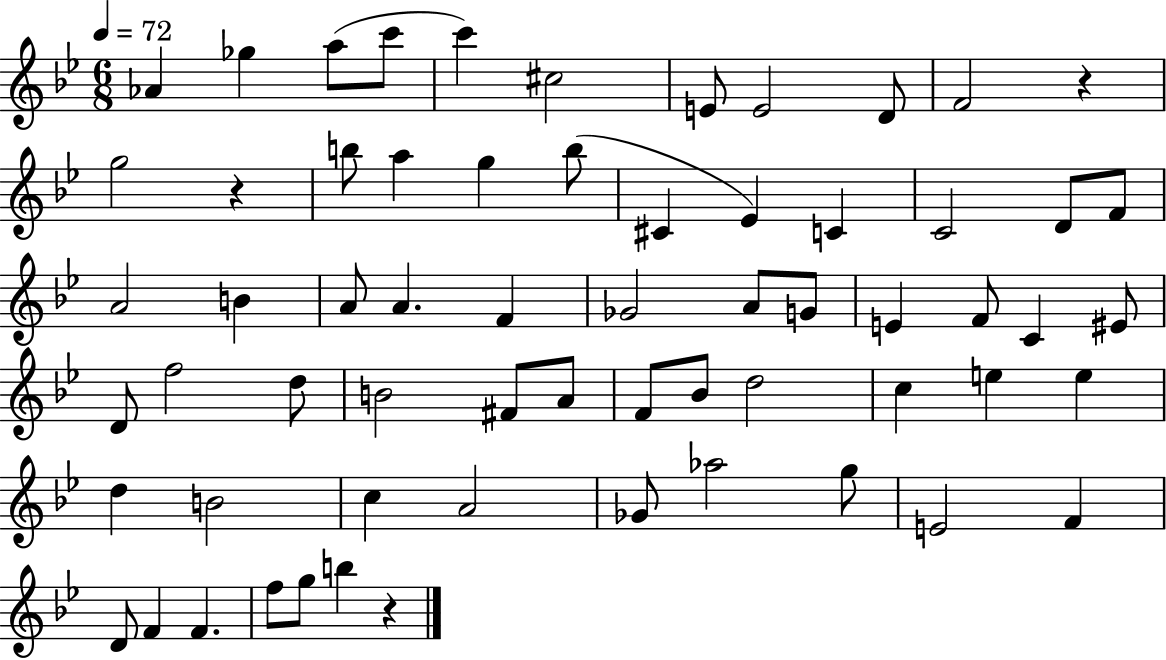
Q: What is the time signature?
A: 6/8